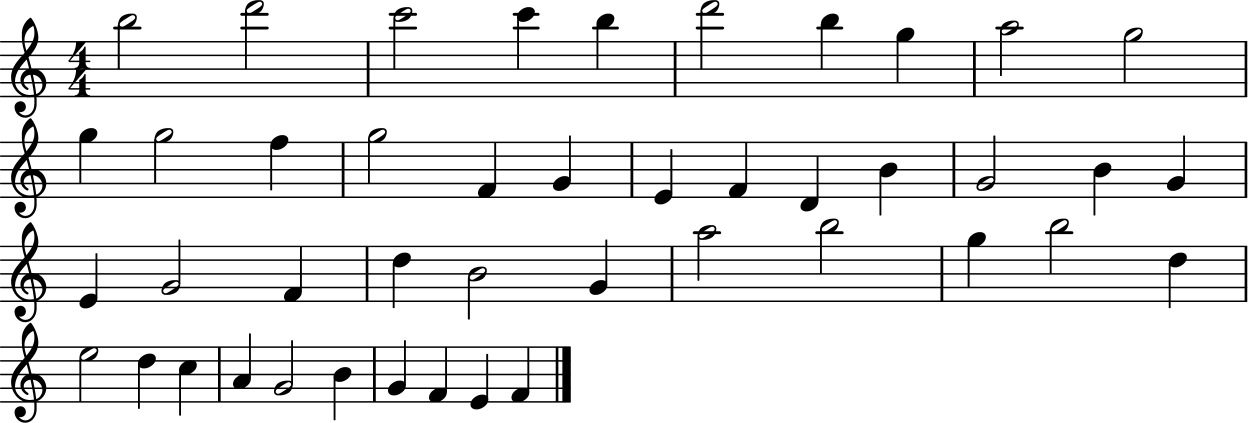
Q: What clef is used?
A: treble